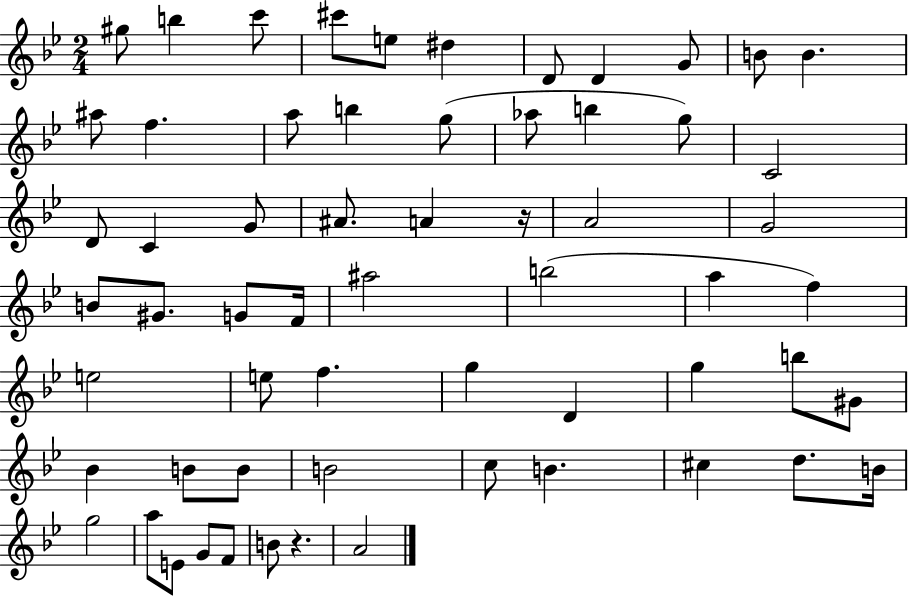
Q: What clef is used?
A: treble